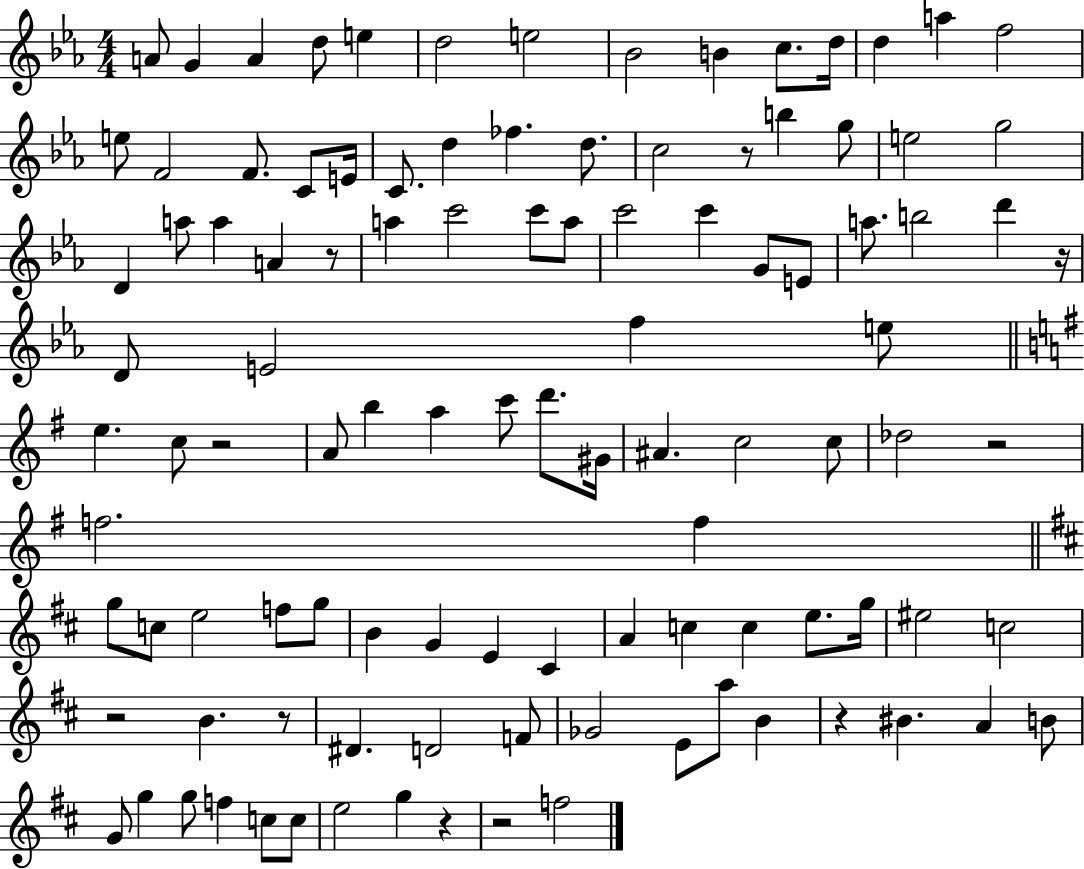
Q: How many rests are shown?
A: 10